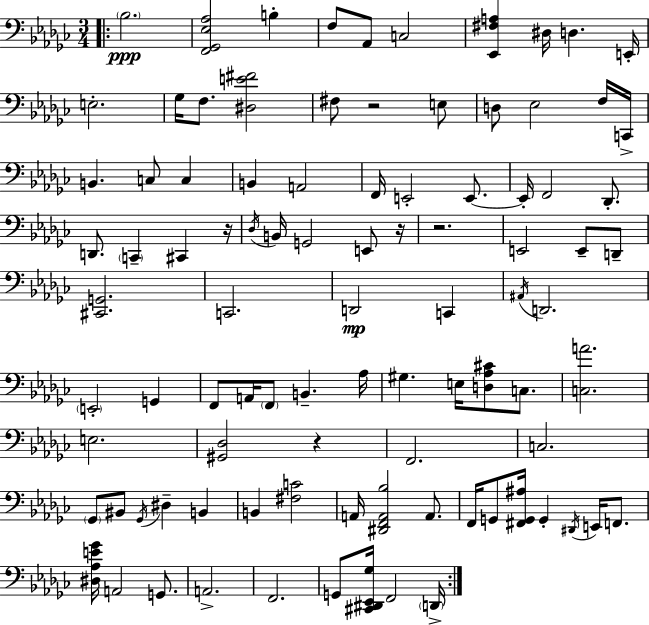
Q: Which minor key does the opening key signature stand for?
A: Eb minor